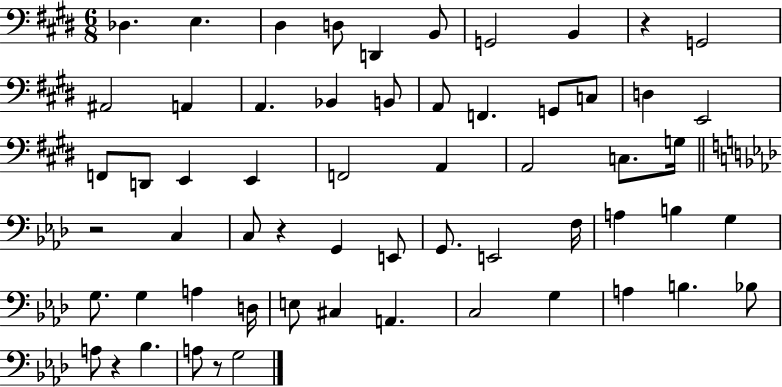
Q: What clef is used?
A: bass